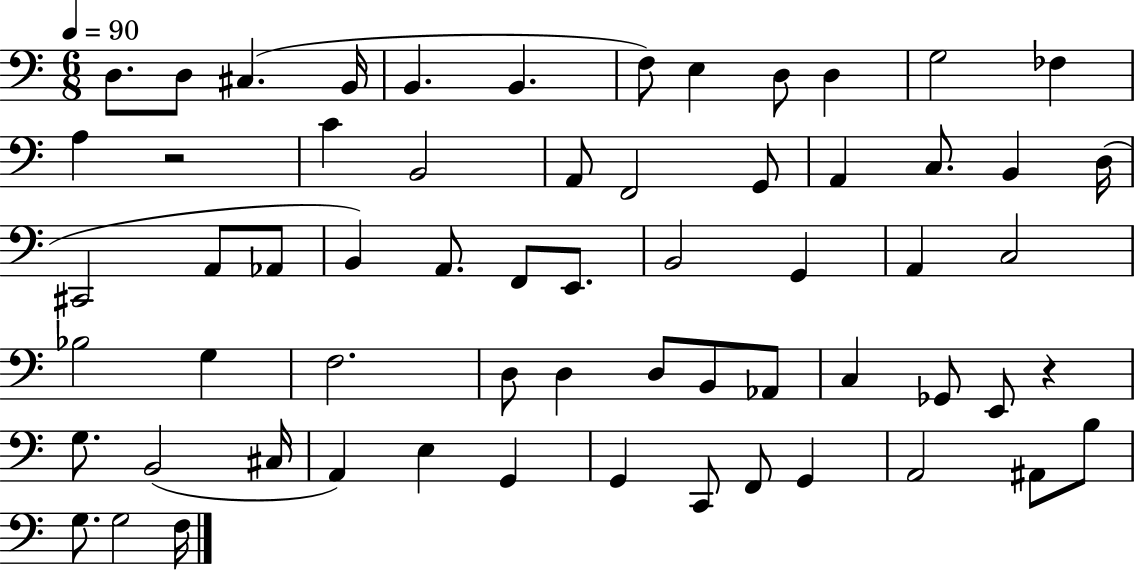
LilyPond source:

{
  \clef bass
  \numericTimeSignature
  \time 6/8
  \key c \major
  \tempo 4 = 90
  d8. d8 cis4.( b,16 | b,4. b,4. | f8) e4 d8 d4 | g2 fes4 | \break a4 r2 | c'4 b,2 | a,8 f,2 g,8 | a,4 c8. b,4 d16( | \break cis,2 a,8 aes,8 | b,4) a,8. f,8 e,8. | b,2 g,4 | a,4 c2 | \break bes2 g4 | f2. | d8 d4 d8 b,8 aes,8 | c4 ges,8 e,8 r4 | \break g8. b,2( cis16 | a,4) e4 g,4 | g,4 c,8 f,8 g,4 | a,2 ais,8 b8 | \break g8. g2 f16 | \bar "|."
}